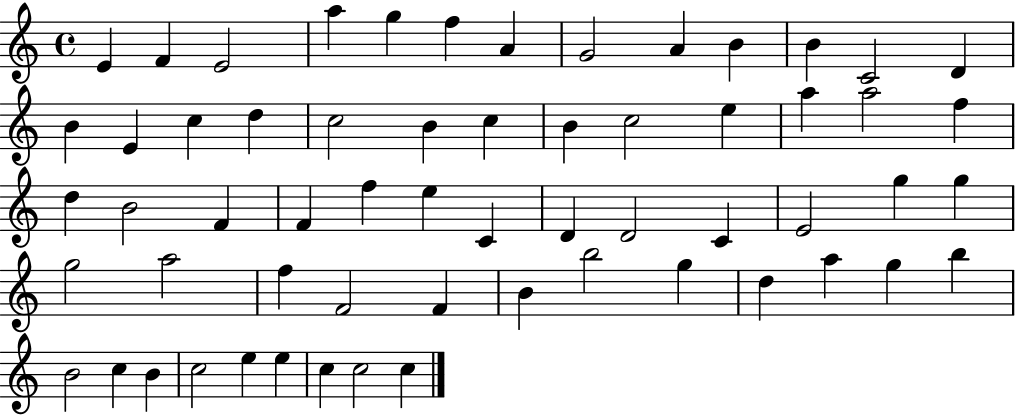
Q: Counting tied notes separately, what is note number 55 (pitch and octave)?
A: C5